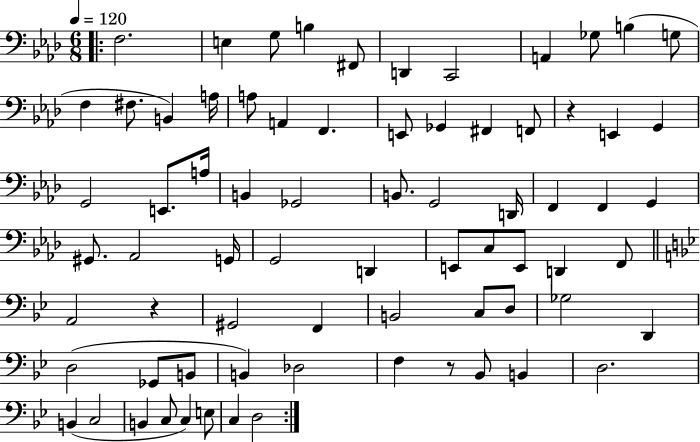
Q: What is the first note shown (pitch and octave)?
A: F3